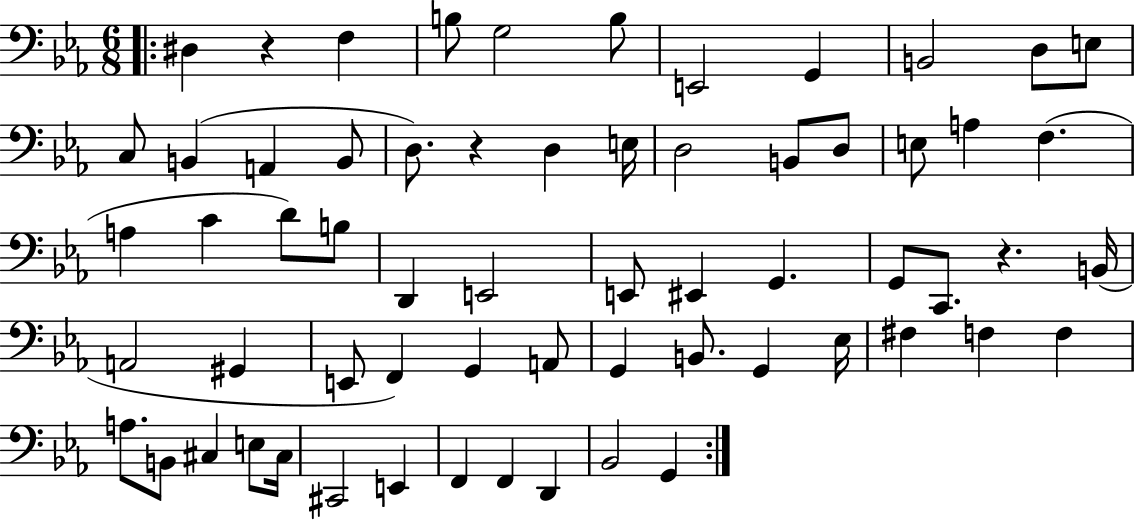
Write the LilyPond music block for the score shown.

{
  \clef bass
  \numericTimeSignature
  \time 6/8
  \key ees \major
  \repeat volta 2 { \bar ".|:" dis4 r4 f4 | b8 g2 b8 | e,2 g,4 | b,2 d8 e8 | \break c8 b,4( a,4 b,8 | d8.) r4 d4 e16 | d2 b,8 d8 | e8 a4 f4.( | \break a4 c'4 d'8) b8 | d,4 e,2 | e,8 eis,4 g,4. | g,8 c,8. r4. b,16( | \break a,2 gis,4 | e,8 f,4) g,4 a,8 | g,4 b,8. g,4 ees16 | fis4 f4 f4 | \break a8. b,8 cis4 e8 cis16 | cis,2 e,4 | f,4 f,4 d,4 | bes,2 g,4 | \break }
}